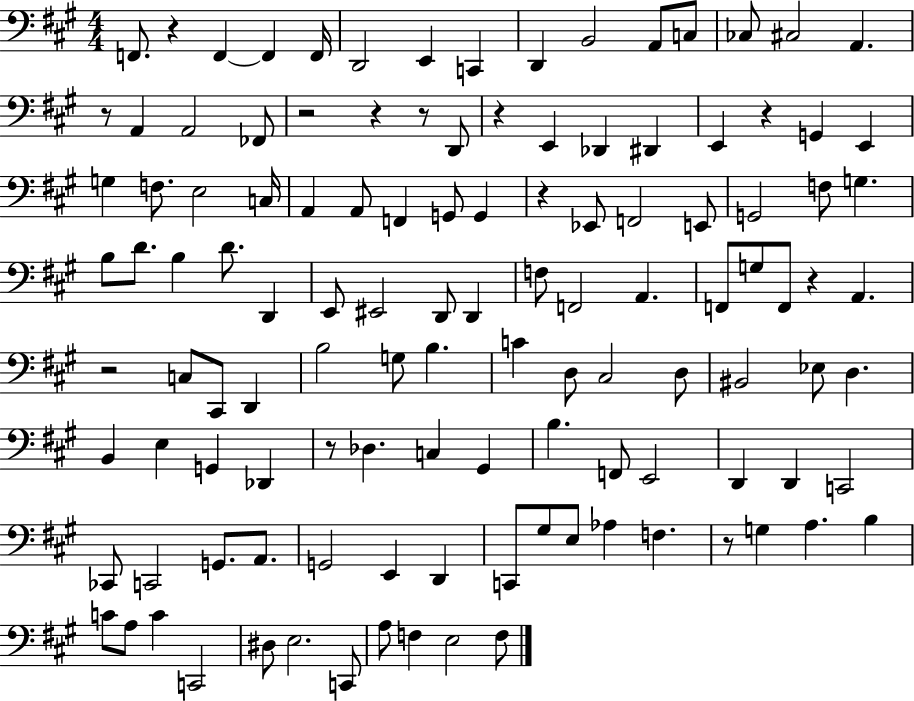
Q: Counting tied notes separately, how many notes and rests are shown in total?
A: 119